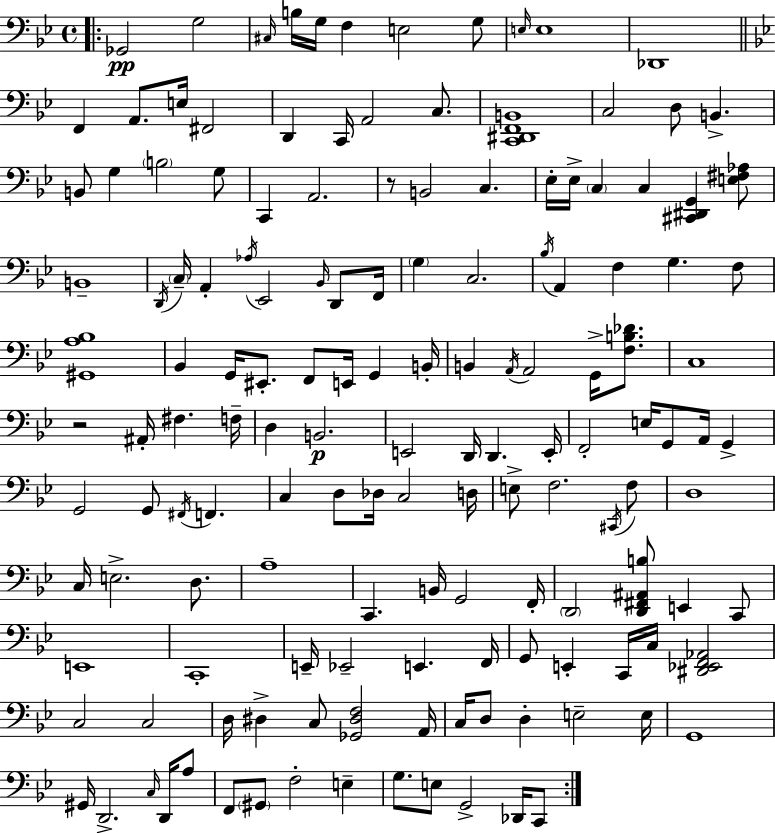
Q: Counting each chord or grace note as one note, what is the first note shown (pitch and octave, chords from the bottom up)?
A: Gb2